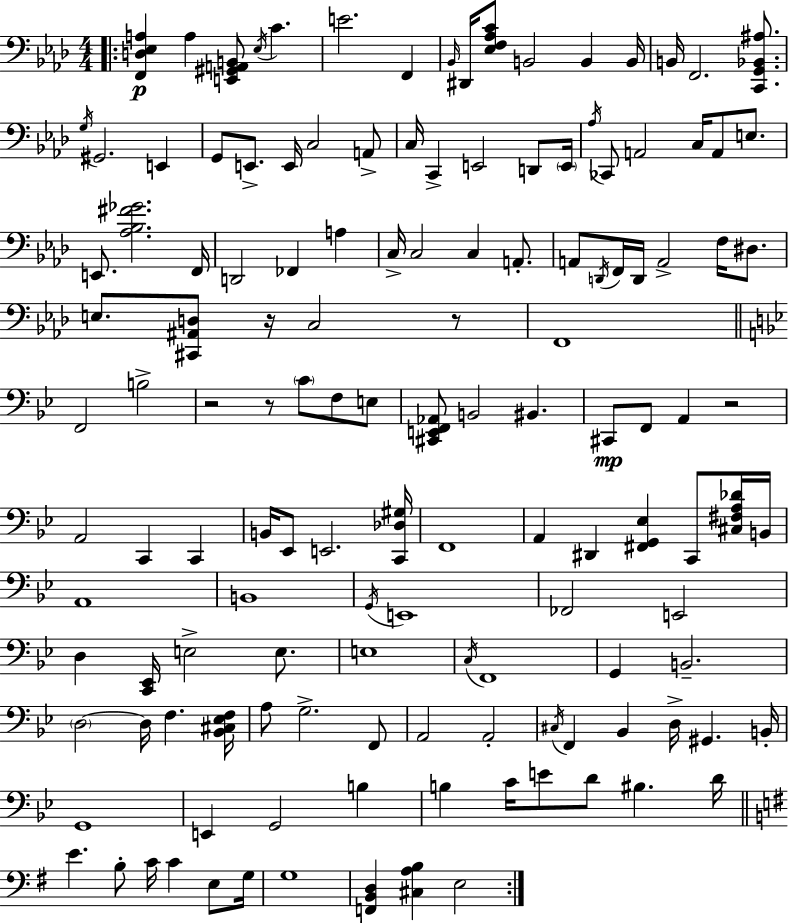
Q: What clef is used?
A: bass